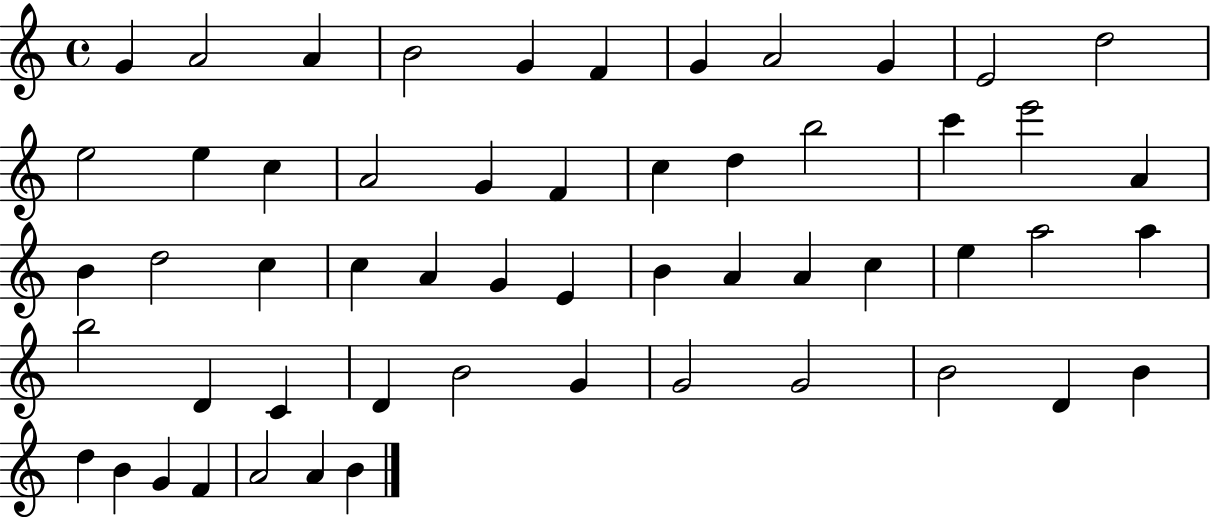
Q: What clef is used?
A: treble